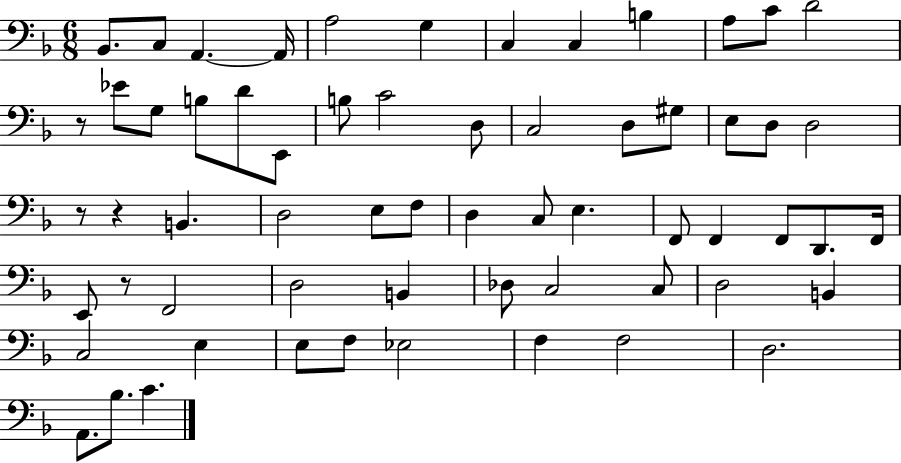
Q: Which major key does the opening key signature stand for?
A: F major